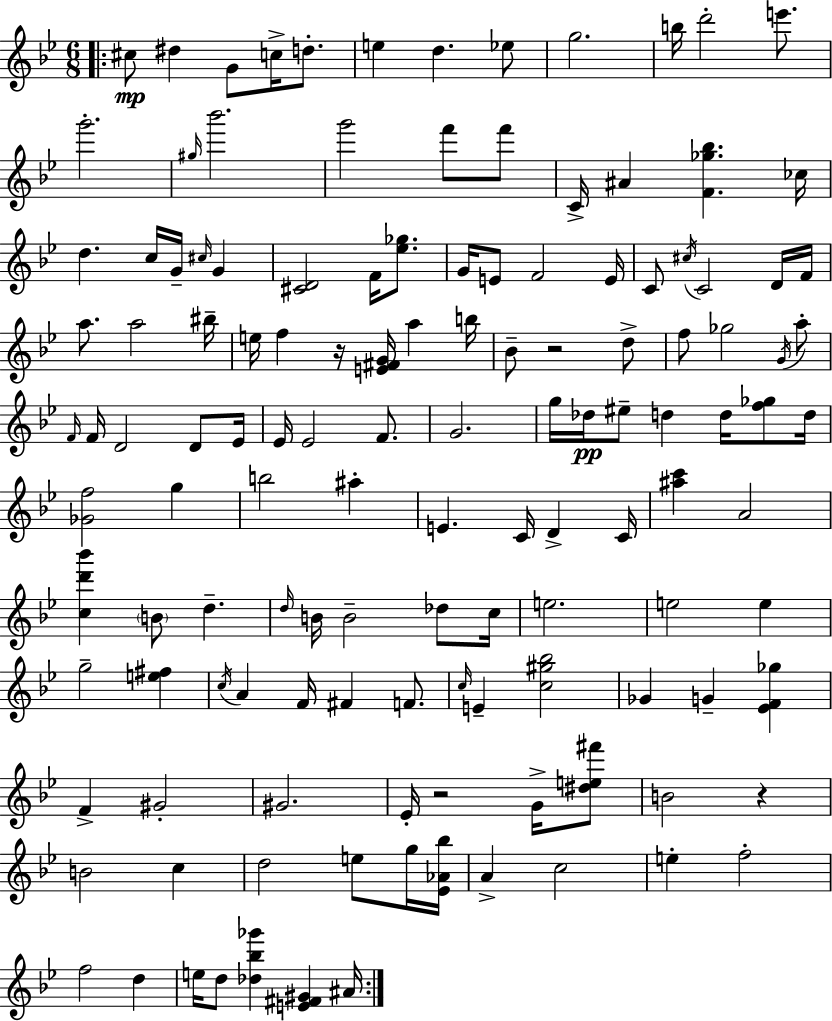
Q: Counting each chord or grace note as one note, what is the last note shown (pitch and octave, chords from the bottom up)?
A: A#4